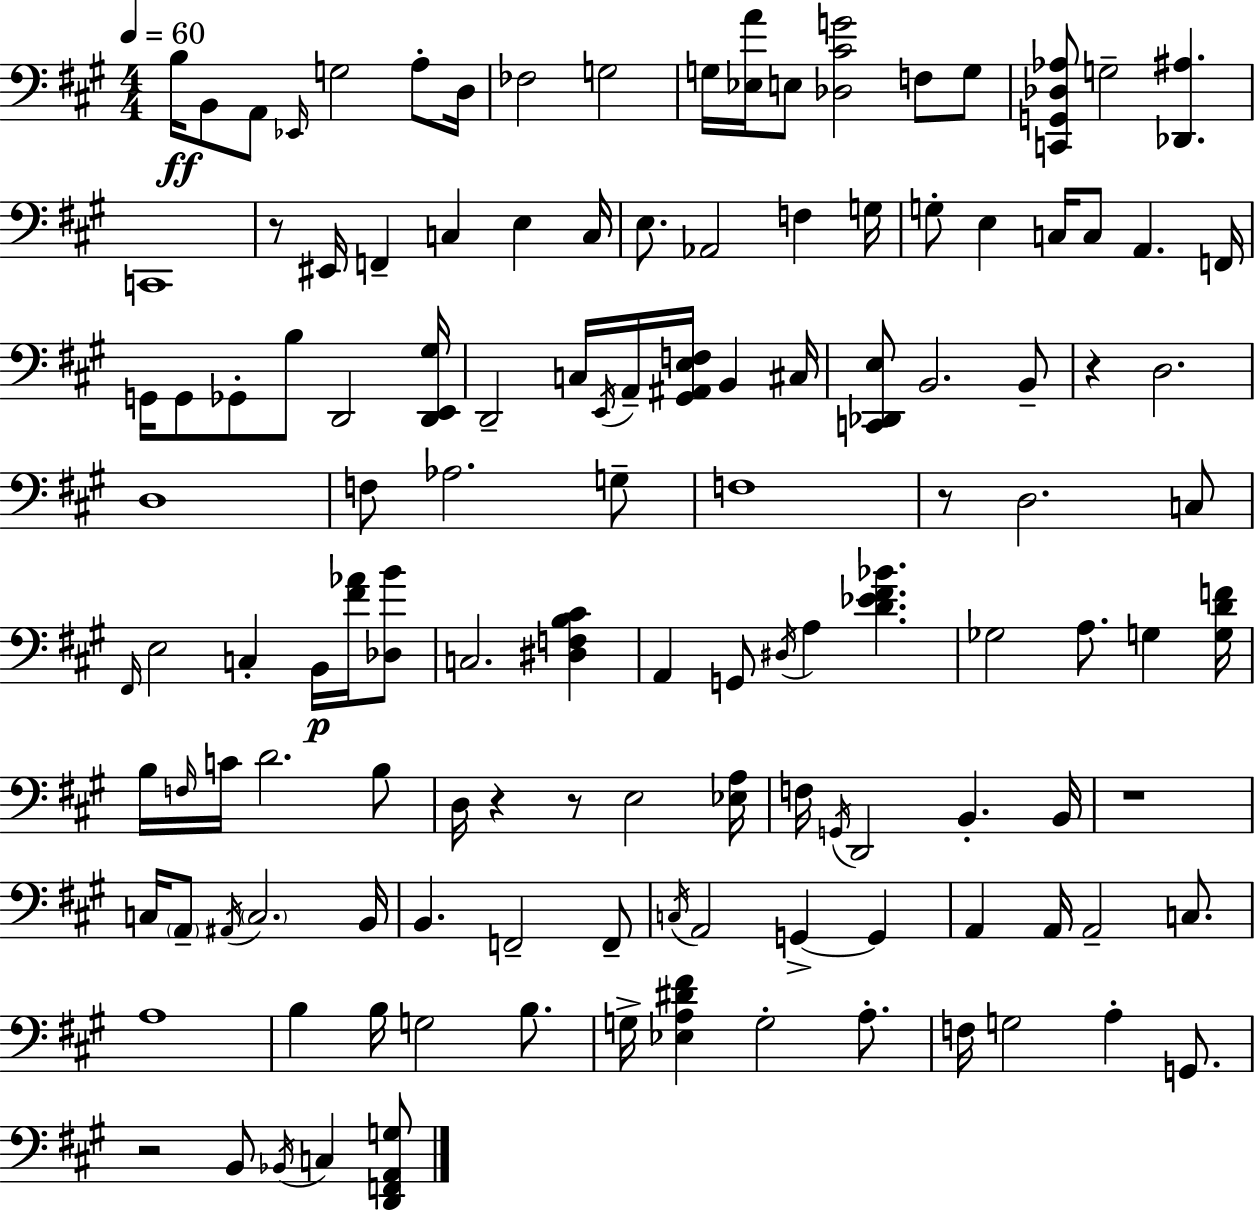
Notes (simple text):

B3/s B2/e A2/e {Eb2/s} G3/h A3/e D3/s Fb3/h G3/h G3/s [Eb3,A4]/s E3/e [Db3,C#4,G4]/h F3/e G3/e [C2,G2,Db3,Ab3]/e G3/h [Db2,A#3]/q. C2/w R/e E#2/s F2/q C3/q E3/q C3/s E3/e. Ab2/h F3/q G3/s G3/e E3/q C3/s C3/e A2/q. F2/s G2/s G2/e Gb2/e B3/e D2/h [D2,E2,G#3]/s D2/h C3/s {E2/s} A2/s [G#2,A#2,E3,F3]/s B2/q C#3/s [C2,Db2,E3]/e B2/h. B2/e R/q D3/h. D3/w F3/e Ab3/h. G3/e F3/w R/e D3/h. C3/e {F#2/s} E3/h C3/q B2/s [F#4,Ab4]/s [Db3,B4]/e C3/h. [D#3,F3,B3,C#4]/q A2/q G2/e {D#3/s} A3/q [D4,Eb4,F#4,Bb4]/q. Gb3/h A3/e. G3/q [G3,D4,F4]/s B3/s {F3/s} C4/s D4/h. B3/e D3/s R/q R/e E3/h [Eb3,A3]/s F3/s {G2/s} D2/h B2/q. B2/s R/w C3/s A2/e {A#2/s} C3/h. B2/s B2/q. F2/h F2/e {C3/s} A2/h G2/q G2/q A2/q A2/s A2/h C3/e. A3/w B3/q B3/s G3/h B3/e. G3/s [Eb3,A3,D#4,F#4]/q G3/h A3/e. F3/s G3/h A3/q G2/e. R/h B2/e {Bb2/s} C3/q [D2,F2,A2,G3]/e